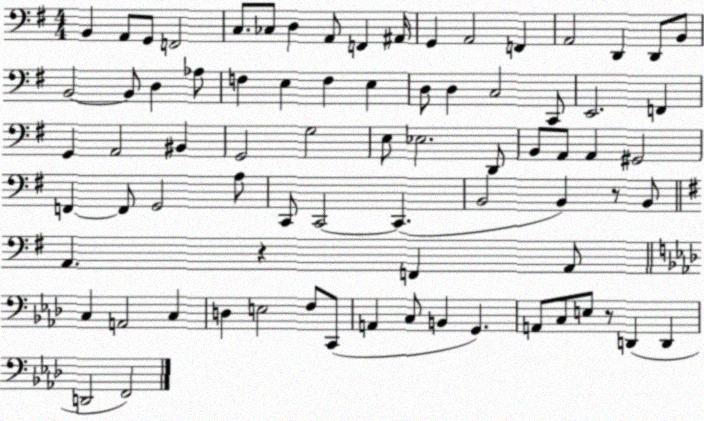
X:1
T:
M:4/4
L:1/8
K:G clef=bass
B,,2 A,, G,, =F,,4 | C,3/2 _C, D,2 A,, =F,,2 ^A,,/2 | G,,2 A,,4 =F,,2 | A,,4 D,,2 D,, B,, |
B,,4- B,, D,2 _A, | =F,2 E,2 =F,2 E,2 | D, D,2 C,4 C,, | E,,6 =F,,2 |
G,,2 A,,4 ^B,,2 | G,,4 G,4 | E, _E,6 D,, | B,, A,, A,,2 ^G,,4 |
=F,,2- =F,, G,,4 A, | C,, C,,4- (C,,3 | B,,4 B,,2) z B,, ||
K:G clef=bass
A,,3 z2 =F,,2 A,, ||
K:Ab clef=bass
C,2 =A,,4 C,2 | =D,2 =E,4 F, (C,, | =A,,2 C, =B,,2 G,,3) | =A,, C, =E, z (=D,,2 =D,,2 |
=D,,4 F,,4) |]